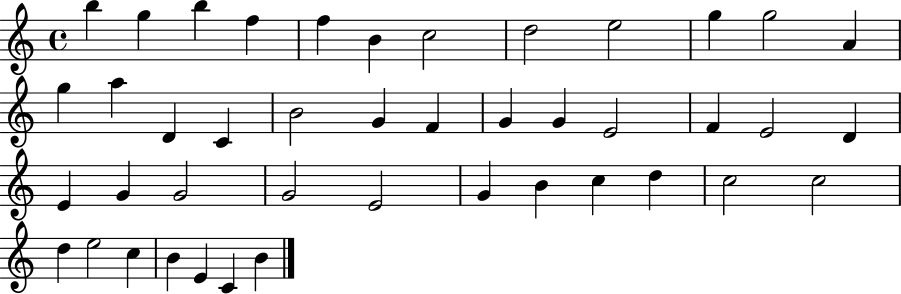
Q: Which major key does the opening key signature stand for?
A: C major